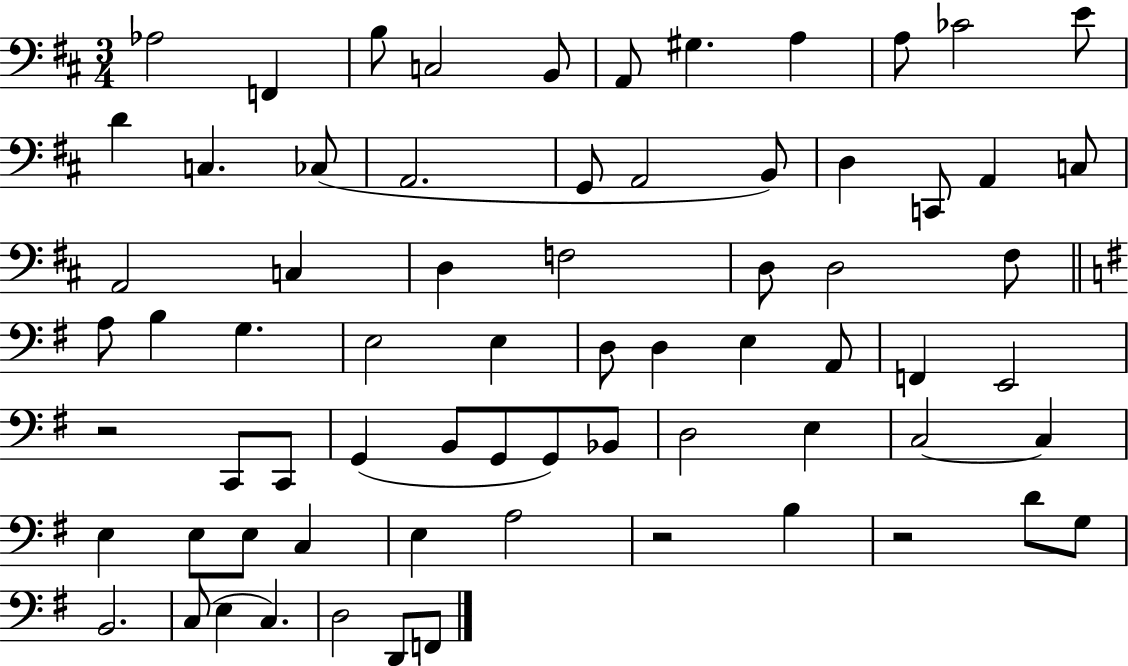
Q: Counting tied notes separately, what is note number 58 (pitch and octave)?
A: B3